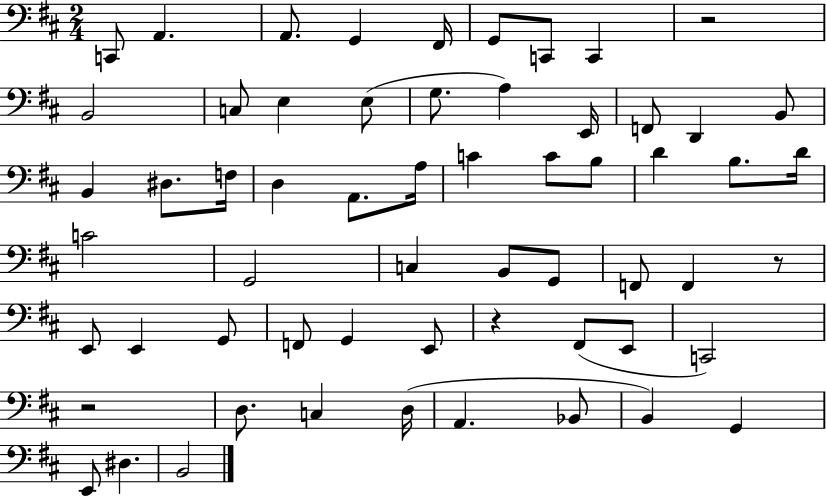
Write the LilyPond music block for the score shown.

{
  \clef bass
  \numericTimeSignature
  \time 2/4
  \key d \major
  c,8 a,4. | a,8. g,4 fis,16 | g,8 c,8 c,4 | r2 | \break b,2 | c8 e4 e8( | g8. a4) e,16 | f,8 d,4 b,8 | \break b,4 dis8. f16 | d4 a,8. a16 | c'4 c'8 b8 | d'4 b8. d'16 | \break c'2 | g,2 | c4 b,8 g,8 | f,8 f,4 r8 | \break e,8 e,4 g,8 | f,8 g,4 e,8 | r4 fis,8( e,8 | c,2) | \break r2 | d8. c4 d16( | a,4. bes,8 | b,4) g,4 | \break e,8 dis4. | b,2 | \bar "|."
}